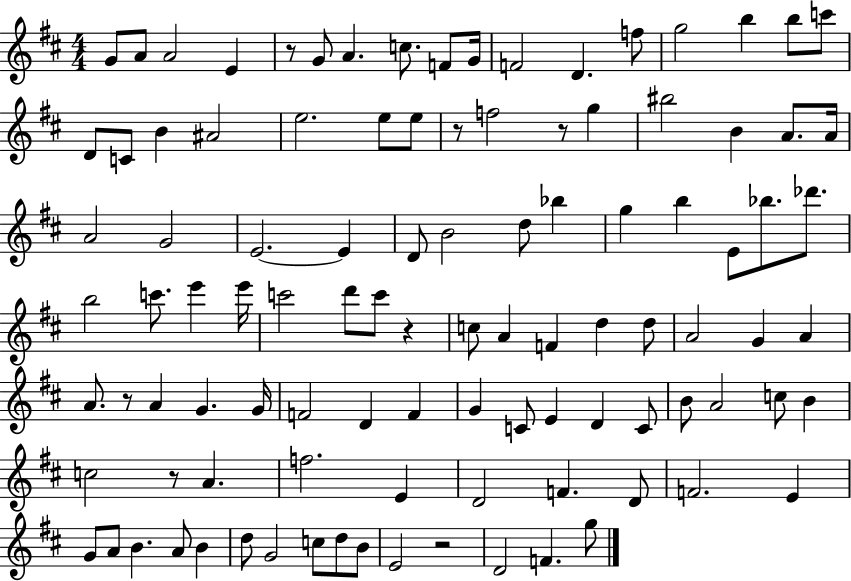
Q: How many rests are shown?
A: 7